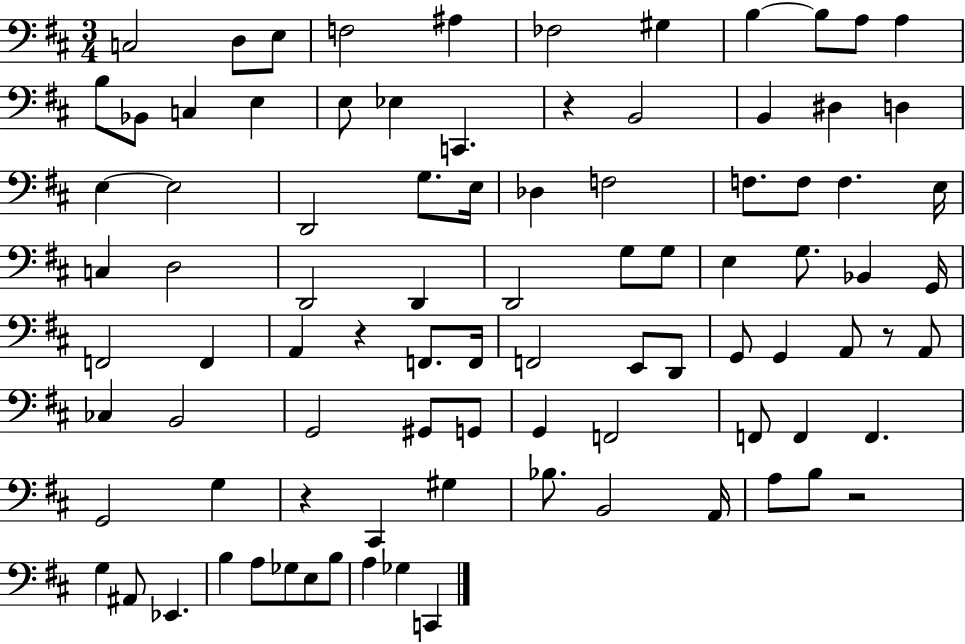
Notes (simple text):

C3/h D3/e E3/e F3/h A#3/q Fb3/h G#3/q B3/q B3/e A3/e A3/q B3/e Bb2/e C3/q E3/q E3/e Eb3/q C2/q. R/q B2/h B2/q D#3/q D3/q E3/q E3/h D2/h G3/e. E3/s Db3/q F3/h F3/e. F3/e F3/q. E3/s C3/q D3/h D2/h D2/q D2/h G3/e G3/e E3/q G3/e. Bb2/q G2/s F2/h F2/q A2/q R/q F2/e. F2/s F2/h E2/e D2/e G2/e G2/q A2/e R/e A2/e Cb3/q B2/h G2/h G#2/e G2/e G2/q F2/h F2/e F2/q F2/q. G2/h G3/q R/q C#2/q G#3/q Bb3/e. B2/h A2/s A3/e B3/e R/h G3/q A#2/e Eb2/q. B3/q A3/e Gb3/e E3/e B3/e A3/q Gb3/q C2/q